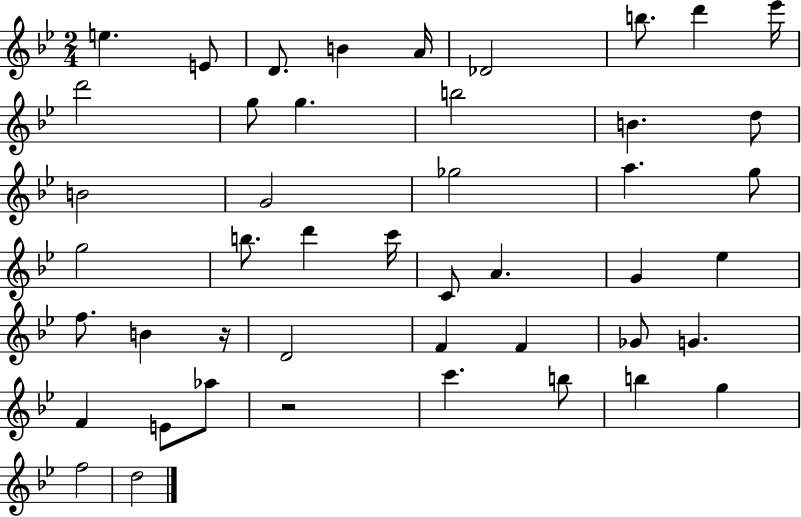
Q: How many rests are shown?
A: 2